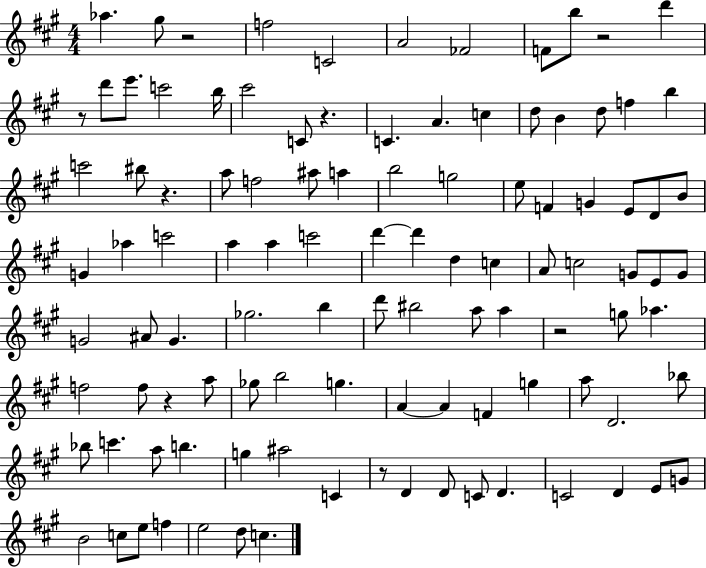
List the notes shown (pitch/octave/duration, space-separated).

Ab5/q. G#5/e R/h F5/h C4/h A4/h Fb4/h F4/e B5/e R/h D6/q R/e D6/e E6/e. C6/h B5/s C#6/h C4/e R/q. C4/q. A4/q. C5/q D5/e B4/q D5/e F5/q B5/q C6/h B#5/e R/q. A5/e F5/h A#5/e A5/q B5/h G5/h E5/e F4/q G4/q E4/e D4/e B4/e G4/q Ab5/q C6/h A5/q A5/q C6/h D6/q D6/q D5/q C5/q A4/e C5/h G4/e E4/e G4/e G4/h A#4/e G4/q. Gb5/h. B5/q D6/e B#5/h A5/e A5/q R/h G5/e Ab5/q. F5/h F5/e R/q A5/e Gb5/e B5/h G5/q. A4/q A4/q F4/q G5/q A5/e D4/h. Bb5/e Bb5/e C6/q. A5/e B5/q. G5/q A#5/h C4/q R/e D4/q D4/e C4/e D4/q. C4/h D4/q E4/e G4/e B4/h C5/e E5/e F5/q E5/h D5/e C5/q.